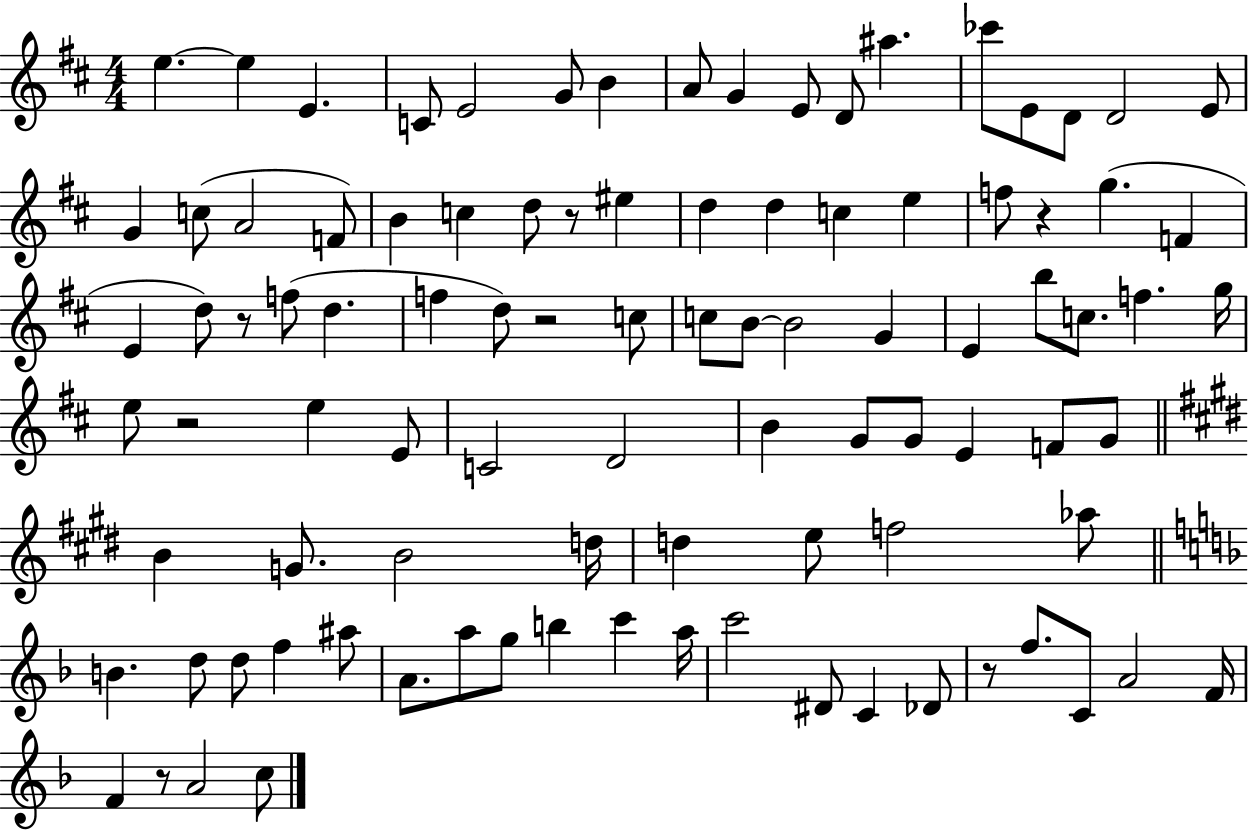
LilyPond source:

{
  \clef treble
  \numericTimeSignature
  \time 4/4
  \key d \major
  e''4.~ e''4 e'4. | c'8 e'2 g'8 b'4 | a'8 g'4 e'8 d'8 ais''4. | ces'''8 e'8 d'8 d'2 e'8 | \break g'4 c''8( a'2 f'8) | b'4 c''4 d''8 r8 eis''4 | d''4 d''4 c''4 e''4 | f''8 r4 g''4.( f'4 | \break e'4 d''8) r8 f''8( d''4. | f''4 d''8) r2 c''8 | c''8 b'8~ b'2 g'4 | e'4 b''8 c''8. f''4. g''16 | \break e''8 r2 e''4 e'8 | c'2 d'2 | b'4 g'8 g'8 e'4 f'8 g'8 | \bar "||" \break \key e \major b'4 g'8. b'2 d''16 | d''4 e''8 f''2 aes''8 | \bar "||" \break \key f \major b'4. d''8 d''8 f''4 ais''8 | a'8. a''8 g''8 b''4 c'''4 a''16 | c'''2 dis'8 c'4 des'8 | r8 f''8. c'8 a'2 f'16 | \break f'4 r8 a'2 c''8 | \bar "|."
}